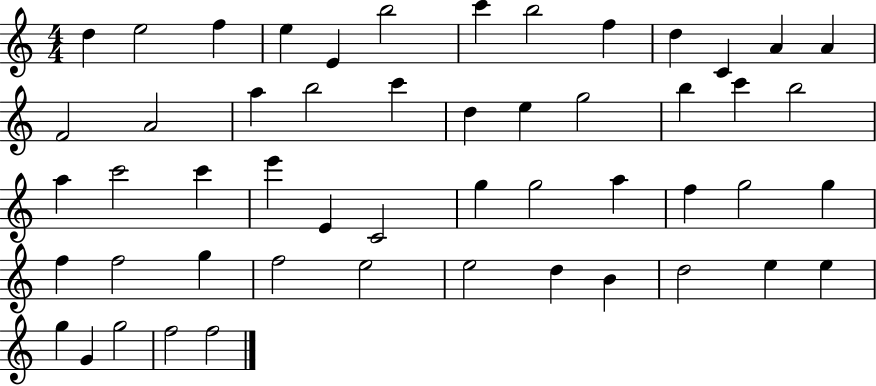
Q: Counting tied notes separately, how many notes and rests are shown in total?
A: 52